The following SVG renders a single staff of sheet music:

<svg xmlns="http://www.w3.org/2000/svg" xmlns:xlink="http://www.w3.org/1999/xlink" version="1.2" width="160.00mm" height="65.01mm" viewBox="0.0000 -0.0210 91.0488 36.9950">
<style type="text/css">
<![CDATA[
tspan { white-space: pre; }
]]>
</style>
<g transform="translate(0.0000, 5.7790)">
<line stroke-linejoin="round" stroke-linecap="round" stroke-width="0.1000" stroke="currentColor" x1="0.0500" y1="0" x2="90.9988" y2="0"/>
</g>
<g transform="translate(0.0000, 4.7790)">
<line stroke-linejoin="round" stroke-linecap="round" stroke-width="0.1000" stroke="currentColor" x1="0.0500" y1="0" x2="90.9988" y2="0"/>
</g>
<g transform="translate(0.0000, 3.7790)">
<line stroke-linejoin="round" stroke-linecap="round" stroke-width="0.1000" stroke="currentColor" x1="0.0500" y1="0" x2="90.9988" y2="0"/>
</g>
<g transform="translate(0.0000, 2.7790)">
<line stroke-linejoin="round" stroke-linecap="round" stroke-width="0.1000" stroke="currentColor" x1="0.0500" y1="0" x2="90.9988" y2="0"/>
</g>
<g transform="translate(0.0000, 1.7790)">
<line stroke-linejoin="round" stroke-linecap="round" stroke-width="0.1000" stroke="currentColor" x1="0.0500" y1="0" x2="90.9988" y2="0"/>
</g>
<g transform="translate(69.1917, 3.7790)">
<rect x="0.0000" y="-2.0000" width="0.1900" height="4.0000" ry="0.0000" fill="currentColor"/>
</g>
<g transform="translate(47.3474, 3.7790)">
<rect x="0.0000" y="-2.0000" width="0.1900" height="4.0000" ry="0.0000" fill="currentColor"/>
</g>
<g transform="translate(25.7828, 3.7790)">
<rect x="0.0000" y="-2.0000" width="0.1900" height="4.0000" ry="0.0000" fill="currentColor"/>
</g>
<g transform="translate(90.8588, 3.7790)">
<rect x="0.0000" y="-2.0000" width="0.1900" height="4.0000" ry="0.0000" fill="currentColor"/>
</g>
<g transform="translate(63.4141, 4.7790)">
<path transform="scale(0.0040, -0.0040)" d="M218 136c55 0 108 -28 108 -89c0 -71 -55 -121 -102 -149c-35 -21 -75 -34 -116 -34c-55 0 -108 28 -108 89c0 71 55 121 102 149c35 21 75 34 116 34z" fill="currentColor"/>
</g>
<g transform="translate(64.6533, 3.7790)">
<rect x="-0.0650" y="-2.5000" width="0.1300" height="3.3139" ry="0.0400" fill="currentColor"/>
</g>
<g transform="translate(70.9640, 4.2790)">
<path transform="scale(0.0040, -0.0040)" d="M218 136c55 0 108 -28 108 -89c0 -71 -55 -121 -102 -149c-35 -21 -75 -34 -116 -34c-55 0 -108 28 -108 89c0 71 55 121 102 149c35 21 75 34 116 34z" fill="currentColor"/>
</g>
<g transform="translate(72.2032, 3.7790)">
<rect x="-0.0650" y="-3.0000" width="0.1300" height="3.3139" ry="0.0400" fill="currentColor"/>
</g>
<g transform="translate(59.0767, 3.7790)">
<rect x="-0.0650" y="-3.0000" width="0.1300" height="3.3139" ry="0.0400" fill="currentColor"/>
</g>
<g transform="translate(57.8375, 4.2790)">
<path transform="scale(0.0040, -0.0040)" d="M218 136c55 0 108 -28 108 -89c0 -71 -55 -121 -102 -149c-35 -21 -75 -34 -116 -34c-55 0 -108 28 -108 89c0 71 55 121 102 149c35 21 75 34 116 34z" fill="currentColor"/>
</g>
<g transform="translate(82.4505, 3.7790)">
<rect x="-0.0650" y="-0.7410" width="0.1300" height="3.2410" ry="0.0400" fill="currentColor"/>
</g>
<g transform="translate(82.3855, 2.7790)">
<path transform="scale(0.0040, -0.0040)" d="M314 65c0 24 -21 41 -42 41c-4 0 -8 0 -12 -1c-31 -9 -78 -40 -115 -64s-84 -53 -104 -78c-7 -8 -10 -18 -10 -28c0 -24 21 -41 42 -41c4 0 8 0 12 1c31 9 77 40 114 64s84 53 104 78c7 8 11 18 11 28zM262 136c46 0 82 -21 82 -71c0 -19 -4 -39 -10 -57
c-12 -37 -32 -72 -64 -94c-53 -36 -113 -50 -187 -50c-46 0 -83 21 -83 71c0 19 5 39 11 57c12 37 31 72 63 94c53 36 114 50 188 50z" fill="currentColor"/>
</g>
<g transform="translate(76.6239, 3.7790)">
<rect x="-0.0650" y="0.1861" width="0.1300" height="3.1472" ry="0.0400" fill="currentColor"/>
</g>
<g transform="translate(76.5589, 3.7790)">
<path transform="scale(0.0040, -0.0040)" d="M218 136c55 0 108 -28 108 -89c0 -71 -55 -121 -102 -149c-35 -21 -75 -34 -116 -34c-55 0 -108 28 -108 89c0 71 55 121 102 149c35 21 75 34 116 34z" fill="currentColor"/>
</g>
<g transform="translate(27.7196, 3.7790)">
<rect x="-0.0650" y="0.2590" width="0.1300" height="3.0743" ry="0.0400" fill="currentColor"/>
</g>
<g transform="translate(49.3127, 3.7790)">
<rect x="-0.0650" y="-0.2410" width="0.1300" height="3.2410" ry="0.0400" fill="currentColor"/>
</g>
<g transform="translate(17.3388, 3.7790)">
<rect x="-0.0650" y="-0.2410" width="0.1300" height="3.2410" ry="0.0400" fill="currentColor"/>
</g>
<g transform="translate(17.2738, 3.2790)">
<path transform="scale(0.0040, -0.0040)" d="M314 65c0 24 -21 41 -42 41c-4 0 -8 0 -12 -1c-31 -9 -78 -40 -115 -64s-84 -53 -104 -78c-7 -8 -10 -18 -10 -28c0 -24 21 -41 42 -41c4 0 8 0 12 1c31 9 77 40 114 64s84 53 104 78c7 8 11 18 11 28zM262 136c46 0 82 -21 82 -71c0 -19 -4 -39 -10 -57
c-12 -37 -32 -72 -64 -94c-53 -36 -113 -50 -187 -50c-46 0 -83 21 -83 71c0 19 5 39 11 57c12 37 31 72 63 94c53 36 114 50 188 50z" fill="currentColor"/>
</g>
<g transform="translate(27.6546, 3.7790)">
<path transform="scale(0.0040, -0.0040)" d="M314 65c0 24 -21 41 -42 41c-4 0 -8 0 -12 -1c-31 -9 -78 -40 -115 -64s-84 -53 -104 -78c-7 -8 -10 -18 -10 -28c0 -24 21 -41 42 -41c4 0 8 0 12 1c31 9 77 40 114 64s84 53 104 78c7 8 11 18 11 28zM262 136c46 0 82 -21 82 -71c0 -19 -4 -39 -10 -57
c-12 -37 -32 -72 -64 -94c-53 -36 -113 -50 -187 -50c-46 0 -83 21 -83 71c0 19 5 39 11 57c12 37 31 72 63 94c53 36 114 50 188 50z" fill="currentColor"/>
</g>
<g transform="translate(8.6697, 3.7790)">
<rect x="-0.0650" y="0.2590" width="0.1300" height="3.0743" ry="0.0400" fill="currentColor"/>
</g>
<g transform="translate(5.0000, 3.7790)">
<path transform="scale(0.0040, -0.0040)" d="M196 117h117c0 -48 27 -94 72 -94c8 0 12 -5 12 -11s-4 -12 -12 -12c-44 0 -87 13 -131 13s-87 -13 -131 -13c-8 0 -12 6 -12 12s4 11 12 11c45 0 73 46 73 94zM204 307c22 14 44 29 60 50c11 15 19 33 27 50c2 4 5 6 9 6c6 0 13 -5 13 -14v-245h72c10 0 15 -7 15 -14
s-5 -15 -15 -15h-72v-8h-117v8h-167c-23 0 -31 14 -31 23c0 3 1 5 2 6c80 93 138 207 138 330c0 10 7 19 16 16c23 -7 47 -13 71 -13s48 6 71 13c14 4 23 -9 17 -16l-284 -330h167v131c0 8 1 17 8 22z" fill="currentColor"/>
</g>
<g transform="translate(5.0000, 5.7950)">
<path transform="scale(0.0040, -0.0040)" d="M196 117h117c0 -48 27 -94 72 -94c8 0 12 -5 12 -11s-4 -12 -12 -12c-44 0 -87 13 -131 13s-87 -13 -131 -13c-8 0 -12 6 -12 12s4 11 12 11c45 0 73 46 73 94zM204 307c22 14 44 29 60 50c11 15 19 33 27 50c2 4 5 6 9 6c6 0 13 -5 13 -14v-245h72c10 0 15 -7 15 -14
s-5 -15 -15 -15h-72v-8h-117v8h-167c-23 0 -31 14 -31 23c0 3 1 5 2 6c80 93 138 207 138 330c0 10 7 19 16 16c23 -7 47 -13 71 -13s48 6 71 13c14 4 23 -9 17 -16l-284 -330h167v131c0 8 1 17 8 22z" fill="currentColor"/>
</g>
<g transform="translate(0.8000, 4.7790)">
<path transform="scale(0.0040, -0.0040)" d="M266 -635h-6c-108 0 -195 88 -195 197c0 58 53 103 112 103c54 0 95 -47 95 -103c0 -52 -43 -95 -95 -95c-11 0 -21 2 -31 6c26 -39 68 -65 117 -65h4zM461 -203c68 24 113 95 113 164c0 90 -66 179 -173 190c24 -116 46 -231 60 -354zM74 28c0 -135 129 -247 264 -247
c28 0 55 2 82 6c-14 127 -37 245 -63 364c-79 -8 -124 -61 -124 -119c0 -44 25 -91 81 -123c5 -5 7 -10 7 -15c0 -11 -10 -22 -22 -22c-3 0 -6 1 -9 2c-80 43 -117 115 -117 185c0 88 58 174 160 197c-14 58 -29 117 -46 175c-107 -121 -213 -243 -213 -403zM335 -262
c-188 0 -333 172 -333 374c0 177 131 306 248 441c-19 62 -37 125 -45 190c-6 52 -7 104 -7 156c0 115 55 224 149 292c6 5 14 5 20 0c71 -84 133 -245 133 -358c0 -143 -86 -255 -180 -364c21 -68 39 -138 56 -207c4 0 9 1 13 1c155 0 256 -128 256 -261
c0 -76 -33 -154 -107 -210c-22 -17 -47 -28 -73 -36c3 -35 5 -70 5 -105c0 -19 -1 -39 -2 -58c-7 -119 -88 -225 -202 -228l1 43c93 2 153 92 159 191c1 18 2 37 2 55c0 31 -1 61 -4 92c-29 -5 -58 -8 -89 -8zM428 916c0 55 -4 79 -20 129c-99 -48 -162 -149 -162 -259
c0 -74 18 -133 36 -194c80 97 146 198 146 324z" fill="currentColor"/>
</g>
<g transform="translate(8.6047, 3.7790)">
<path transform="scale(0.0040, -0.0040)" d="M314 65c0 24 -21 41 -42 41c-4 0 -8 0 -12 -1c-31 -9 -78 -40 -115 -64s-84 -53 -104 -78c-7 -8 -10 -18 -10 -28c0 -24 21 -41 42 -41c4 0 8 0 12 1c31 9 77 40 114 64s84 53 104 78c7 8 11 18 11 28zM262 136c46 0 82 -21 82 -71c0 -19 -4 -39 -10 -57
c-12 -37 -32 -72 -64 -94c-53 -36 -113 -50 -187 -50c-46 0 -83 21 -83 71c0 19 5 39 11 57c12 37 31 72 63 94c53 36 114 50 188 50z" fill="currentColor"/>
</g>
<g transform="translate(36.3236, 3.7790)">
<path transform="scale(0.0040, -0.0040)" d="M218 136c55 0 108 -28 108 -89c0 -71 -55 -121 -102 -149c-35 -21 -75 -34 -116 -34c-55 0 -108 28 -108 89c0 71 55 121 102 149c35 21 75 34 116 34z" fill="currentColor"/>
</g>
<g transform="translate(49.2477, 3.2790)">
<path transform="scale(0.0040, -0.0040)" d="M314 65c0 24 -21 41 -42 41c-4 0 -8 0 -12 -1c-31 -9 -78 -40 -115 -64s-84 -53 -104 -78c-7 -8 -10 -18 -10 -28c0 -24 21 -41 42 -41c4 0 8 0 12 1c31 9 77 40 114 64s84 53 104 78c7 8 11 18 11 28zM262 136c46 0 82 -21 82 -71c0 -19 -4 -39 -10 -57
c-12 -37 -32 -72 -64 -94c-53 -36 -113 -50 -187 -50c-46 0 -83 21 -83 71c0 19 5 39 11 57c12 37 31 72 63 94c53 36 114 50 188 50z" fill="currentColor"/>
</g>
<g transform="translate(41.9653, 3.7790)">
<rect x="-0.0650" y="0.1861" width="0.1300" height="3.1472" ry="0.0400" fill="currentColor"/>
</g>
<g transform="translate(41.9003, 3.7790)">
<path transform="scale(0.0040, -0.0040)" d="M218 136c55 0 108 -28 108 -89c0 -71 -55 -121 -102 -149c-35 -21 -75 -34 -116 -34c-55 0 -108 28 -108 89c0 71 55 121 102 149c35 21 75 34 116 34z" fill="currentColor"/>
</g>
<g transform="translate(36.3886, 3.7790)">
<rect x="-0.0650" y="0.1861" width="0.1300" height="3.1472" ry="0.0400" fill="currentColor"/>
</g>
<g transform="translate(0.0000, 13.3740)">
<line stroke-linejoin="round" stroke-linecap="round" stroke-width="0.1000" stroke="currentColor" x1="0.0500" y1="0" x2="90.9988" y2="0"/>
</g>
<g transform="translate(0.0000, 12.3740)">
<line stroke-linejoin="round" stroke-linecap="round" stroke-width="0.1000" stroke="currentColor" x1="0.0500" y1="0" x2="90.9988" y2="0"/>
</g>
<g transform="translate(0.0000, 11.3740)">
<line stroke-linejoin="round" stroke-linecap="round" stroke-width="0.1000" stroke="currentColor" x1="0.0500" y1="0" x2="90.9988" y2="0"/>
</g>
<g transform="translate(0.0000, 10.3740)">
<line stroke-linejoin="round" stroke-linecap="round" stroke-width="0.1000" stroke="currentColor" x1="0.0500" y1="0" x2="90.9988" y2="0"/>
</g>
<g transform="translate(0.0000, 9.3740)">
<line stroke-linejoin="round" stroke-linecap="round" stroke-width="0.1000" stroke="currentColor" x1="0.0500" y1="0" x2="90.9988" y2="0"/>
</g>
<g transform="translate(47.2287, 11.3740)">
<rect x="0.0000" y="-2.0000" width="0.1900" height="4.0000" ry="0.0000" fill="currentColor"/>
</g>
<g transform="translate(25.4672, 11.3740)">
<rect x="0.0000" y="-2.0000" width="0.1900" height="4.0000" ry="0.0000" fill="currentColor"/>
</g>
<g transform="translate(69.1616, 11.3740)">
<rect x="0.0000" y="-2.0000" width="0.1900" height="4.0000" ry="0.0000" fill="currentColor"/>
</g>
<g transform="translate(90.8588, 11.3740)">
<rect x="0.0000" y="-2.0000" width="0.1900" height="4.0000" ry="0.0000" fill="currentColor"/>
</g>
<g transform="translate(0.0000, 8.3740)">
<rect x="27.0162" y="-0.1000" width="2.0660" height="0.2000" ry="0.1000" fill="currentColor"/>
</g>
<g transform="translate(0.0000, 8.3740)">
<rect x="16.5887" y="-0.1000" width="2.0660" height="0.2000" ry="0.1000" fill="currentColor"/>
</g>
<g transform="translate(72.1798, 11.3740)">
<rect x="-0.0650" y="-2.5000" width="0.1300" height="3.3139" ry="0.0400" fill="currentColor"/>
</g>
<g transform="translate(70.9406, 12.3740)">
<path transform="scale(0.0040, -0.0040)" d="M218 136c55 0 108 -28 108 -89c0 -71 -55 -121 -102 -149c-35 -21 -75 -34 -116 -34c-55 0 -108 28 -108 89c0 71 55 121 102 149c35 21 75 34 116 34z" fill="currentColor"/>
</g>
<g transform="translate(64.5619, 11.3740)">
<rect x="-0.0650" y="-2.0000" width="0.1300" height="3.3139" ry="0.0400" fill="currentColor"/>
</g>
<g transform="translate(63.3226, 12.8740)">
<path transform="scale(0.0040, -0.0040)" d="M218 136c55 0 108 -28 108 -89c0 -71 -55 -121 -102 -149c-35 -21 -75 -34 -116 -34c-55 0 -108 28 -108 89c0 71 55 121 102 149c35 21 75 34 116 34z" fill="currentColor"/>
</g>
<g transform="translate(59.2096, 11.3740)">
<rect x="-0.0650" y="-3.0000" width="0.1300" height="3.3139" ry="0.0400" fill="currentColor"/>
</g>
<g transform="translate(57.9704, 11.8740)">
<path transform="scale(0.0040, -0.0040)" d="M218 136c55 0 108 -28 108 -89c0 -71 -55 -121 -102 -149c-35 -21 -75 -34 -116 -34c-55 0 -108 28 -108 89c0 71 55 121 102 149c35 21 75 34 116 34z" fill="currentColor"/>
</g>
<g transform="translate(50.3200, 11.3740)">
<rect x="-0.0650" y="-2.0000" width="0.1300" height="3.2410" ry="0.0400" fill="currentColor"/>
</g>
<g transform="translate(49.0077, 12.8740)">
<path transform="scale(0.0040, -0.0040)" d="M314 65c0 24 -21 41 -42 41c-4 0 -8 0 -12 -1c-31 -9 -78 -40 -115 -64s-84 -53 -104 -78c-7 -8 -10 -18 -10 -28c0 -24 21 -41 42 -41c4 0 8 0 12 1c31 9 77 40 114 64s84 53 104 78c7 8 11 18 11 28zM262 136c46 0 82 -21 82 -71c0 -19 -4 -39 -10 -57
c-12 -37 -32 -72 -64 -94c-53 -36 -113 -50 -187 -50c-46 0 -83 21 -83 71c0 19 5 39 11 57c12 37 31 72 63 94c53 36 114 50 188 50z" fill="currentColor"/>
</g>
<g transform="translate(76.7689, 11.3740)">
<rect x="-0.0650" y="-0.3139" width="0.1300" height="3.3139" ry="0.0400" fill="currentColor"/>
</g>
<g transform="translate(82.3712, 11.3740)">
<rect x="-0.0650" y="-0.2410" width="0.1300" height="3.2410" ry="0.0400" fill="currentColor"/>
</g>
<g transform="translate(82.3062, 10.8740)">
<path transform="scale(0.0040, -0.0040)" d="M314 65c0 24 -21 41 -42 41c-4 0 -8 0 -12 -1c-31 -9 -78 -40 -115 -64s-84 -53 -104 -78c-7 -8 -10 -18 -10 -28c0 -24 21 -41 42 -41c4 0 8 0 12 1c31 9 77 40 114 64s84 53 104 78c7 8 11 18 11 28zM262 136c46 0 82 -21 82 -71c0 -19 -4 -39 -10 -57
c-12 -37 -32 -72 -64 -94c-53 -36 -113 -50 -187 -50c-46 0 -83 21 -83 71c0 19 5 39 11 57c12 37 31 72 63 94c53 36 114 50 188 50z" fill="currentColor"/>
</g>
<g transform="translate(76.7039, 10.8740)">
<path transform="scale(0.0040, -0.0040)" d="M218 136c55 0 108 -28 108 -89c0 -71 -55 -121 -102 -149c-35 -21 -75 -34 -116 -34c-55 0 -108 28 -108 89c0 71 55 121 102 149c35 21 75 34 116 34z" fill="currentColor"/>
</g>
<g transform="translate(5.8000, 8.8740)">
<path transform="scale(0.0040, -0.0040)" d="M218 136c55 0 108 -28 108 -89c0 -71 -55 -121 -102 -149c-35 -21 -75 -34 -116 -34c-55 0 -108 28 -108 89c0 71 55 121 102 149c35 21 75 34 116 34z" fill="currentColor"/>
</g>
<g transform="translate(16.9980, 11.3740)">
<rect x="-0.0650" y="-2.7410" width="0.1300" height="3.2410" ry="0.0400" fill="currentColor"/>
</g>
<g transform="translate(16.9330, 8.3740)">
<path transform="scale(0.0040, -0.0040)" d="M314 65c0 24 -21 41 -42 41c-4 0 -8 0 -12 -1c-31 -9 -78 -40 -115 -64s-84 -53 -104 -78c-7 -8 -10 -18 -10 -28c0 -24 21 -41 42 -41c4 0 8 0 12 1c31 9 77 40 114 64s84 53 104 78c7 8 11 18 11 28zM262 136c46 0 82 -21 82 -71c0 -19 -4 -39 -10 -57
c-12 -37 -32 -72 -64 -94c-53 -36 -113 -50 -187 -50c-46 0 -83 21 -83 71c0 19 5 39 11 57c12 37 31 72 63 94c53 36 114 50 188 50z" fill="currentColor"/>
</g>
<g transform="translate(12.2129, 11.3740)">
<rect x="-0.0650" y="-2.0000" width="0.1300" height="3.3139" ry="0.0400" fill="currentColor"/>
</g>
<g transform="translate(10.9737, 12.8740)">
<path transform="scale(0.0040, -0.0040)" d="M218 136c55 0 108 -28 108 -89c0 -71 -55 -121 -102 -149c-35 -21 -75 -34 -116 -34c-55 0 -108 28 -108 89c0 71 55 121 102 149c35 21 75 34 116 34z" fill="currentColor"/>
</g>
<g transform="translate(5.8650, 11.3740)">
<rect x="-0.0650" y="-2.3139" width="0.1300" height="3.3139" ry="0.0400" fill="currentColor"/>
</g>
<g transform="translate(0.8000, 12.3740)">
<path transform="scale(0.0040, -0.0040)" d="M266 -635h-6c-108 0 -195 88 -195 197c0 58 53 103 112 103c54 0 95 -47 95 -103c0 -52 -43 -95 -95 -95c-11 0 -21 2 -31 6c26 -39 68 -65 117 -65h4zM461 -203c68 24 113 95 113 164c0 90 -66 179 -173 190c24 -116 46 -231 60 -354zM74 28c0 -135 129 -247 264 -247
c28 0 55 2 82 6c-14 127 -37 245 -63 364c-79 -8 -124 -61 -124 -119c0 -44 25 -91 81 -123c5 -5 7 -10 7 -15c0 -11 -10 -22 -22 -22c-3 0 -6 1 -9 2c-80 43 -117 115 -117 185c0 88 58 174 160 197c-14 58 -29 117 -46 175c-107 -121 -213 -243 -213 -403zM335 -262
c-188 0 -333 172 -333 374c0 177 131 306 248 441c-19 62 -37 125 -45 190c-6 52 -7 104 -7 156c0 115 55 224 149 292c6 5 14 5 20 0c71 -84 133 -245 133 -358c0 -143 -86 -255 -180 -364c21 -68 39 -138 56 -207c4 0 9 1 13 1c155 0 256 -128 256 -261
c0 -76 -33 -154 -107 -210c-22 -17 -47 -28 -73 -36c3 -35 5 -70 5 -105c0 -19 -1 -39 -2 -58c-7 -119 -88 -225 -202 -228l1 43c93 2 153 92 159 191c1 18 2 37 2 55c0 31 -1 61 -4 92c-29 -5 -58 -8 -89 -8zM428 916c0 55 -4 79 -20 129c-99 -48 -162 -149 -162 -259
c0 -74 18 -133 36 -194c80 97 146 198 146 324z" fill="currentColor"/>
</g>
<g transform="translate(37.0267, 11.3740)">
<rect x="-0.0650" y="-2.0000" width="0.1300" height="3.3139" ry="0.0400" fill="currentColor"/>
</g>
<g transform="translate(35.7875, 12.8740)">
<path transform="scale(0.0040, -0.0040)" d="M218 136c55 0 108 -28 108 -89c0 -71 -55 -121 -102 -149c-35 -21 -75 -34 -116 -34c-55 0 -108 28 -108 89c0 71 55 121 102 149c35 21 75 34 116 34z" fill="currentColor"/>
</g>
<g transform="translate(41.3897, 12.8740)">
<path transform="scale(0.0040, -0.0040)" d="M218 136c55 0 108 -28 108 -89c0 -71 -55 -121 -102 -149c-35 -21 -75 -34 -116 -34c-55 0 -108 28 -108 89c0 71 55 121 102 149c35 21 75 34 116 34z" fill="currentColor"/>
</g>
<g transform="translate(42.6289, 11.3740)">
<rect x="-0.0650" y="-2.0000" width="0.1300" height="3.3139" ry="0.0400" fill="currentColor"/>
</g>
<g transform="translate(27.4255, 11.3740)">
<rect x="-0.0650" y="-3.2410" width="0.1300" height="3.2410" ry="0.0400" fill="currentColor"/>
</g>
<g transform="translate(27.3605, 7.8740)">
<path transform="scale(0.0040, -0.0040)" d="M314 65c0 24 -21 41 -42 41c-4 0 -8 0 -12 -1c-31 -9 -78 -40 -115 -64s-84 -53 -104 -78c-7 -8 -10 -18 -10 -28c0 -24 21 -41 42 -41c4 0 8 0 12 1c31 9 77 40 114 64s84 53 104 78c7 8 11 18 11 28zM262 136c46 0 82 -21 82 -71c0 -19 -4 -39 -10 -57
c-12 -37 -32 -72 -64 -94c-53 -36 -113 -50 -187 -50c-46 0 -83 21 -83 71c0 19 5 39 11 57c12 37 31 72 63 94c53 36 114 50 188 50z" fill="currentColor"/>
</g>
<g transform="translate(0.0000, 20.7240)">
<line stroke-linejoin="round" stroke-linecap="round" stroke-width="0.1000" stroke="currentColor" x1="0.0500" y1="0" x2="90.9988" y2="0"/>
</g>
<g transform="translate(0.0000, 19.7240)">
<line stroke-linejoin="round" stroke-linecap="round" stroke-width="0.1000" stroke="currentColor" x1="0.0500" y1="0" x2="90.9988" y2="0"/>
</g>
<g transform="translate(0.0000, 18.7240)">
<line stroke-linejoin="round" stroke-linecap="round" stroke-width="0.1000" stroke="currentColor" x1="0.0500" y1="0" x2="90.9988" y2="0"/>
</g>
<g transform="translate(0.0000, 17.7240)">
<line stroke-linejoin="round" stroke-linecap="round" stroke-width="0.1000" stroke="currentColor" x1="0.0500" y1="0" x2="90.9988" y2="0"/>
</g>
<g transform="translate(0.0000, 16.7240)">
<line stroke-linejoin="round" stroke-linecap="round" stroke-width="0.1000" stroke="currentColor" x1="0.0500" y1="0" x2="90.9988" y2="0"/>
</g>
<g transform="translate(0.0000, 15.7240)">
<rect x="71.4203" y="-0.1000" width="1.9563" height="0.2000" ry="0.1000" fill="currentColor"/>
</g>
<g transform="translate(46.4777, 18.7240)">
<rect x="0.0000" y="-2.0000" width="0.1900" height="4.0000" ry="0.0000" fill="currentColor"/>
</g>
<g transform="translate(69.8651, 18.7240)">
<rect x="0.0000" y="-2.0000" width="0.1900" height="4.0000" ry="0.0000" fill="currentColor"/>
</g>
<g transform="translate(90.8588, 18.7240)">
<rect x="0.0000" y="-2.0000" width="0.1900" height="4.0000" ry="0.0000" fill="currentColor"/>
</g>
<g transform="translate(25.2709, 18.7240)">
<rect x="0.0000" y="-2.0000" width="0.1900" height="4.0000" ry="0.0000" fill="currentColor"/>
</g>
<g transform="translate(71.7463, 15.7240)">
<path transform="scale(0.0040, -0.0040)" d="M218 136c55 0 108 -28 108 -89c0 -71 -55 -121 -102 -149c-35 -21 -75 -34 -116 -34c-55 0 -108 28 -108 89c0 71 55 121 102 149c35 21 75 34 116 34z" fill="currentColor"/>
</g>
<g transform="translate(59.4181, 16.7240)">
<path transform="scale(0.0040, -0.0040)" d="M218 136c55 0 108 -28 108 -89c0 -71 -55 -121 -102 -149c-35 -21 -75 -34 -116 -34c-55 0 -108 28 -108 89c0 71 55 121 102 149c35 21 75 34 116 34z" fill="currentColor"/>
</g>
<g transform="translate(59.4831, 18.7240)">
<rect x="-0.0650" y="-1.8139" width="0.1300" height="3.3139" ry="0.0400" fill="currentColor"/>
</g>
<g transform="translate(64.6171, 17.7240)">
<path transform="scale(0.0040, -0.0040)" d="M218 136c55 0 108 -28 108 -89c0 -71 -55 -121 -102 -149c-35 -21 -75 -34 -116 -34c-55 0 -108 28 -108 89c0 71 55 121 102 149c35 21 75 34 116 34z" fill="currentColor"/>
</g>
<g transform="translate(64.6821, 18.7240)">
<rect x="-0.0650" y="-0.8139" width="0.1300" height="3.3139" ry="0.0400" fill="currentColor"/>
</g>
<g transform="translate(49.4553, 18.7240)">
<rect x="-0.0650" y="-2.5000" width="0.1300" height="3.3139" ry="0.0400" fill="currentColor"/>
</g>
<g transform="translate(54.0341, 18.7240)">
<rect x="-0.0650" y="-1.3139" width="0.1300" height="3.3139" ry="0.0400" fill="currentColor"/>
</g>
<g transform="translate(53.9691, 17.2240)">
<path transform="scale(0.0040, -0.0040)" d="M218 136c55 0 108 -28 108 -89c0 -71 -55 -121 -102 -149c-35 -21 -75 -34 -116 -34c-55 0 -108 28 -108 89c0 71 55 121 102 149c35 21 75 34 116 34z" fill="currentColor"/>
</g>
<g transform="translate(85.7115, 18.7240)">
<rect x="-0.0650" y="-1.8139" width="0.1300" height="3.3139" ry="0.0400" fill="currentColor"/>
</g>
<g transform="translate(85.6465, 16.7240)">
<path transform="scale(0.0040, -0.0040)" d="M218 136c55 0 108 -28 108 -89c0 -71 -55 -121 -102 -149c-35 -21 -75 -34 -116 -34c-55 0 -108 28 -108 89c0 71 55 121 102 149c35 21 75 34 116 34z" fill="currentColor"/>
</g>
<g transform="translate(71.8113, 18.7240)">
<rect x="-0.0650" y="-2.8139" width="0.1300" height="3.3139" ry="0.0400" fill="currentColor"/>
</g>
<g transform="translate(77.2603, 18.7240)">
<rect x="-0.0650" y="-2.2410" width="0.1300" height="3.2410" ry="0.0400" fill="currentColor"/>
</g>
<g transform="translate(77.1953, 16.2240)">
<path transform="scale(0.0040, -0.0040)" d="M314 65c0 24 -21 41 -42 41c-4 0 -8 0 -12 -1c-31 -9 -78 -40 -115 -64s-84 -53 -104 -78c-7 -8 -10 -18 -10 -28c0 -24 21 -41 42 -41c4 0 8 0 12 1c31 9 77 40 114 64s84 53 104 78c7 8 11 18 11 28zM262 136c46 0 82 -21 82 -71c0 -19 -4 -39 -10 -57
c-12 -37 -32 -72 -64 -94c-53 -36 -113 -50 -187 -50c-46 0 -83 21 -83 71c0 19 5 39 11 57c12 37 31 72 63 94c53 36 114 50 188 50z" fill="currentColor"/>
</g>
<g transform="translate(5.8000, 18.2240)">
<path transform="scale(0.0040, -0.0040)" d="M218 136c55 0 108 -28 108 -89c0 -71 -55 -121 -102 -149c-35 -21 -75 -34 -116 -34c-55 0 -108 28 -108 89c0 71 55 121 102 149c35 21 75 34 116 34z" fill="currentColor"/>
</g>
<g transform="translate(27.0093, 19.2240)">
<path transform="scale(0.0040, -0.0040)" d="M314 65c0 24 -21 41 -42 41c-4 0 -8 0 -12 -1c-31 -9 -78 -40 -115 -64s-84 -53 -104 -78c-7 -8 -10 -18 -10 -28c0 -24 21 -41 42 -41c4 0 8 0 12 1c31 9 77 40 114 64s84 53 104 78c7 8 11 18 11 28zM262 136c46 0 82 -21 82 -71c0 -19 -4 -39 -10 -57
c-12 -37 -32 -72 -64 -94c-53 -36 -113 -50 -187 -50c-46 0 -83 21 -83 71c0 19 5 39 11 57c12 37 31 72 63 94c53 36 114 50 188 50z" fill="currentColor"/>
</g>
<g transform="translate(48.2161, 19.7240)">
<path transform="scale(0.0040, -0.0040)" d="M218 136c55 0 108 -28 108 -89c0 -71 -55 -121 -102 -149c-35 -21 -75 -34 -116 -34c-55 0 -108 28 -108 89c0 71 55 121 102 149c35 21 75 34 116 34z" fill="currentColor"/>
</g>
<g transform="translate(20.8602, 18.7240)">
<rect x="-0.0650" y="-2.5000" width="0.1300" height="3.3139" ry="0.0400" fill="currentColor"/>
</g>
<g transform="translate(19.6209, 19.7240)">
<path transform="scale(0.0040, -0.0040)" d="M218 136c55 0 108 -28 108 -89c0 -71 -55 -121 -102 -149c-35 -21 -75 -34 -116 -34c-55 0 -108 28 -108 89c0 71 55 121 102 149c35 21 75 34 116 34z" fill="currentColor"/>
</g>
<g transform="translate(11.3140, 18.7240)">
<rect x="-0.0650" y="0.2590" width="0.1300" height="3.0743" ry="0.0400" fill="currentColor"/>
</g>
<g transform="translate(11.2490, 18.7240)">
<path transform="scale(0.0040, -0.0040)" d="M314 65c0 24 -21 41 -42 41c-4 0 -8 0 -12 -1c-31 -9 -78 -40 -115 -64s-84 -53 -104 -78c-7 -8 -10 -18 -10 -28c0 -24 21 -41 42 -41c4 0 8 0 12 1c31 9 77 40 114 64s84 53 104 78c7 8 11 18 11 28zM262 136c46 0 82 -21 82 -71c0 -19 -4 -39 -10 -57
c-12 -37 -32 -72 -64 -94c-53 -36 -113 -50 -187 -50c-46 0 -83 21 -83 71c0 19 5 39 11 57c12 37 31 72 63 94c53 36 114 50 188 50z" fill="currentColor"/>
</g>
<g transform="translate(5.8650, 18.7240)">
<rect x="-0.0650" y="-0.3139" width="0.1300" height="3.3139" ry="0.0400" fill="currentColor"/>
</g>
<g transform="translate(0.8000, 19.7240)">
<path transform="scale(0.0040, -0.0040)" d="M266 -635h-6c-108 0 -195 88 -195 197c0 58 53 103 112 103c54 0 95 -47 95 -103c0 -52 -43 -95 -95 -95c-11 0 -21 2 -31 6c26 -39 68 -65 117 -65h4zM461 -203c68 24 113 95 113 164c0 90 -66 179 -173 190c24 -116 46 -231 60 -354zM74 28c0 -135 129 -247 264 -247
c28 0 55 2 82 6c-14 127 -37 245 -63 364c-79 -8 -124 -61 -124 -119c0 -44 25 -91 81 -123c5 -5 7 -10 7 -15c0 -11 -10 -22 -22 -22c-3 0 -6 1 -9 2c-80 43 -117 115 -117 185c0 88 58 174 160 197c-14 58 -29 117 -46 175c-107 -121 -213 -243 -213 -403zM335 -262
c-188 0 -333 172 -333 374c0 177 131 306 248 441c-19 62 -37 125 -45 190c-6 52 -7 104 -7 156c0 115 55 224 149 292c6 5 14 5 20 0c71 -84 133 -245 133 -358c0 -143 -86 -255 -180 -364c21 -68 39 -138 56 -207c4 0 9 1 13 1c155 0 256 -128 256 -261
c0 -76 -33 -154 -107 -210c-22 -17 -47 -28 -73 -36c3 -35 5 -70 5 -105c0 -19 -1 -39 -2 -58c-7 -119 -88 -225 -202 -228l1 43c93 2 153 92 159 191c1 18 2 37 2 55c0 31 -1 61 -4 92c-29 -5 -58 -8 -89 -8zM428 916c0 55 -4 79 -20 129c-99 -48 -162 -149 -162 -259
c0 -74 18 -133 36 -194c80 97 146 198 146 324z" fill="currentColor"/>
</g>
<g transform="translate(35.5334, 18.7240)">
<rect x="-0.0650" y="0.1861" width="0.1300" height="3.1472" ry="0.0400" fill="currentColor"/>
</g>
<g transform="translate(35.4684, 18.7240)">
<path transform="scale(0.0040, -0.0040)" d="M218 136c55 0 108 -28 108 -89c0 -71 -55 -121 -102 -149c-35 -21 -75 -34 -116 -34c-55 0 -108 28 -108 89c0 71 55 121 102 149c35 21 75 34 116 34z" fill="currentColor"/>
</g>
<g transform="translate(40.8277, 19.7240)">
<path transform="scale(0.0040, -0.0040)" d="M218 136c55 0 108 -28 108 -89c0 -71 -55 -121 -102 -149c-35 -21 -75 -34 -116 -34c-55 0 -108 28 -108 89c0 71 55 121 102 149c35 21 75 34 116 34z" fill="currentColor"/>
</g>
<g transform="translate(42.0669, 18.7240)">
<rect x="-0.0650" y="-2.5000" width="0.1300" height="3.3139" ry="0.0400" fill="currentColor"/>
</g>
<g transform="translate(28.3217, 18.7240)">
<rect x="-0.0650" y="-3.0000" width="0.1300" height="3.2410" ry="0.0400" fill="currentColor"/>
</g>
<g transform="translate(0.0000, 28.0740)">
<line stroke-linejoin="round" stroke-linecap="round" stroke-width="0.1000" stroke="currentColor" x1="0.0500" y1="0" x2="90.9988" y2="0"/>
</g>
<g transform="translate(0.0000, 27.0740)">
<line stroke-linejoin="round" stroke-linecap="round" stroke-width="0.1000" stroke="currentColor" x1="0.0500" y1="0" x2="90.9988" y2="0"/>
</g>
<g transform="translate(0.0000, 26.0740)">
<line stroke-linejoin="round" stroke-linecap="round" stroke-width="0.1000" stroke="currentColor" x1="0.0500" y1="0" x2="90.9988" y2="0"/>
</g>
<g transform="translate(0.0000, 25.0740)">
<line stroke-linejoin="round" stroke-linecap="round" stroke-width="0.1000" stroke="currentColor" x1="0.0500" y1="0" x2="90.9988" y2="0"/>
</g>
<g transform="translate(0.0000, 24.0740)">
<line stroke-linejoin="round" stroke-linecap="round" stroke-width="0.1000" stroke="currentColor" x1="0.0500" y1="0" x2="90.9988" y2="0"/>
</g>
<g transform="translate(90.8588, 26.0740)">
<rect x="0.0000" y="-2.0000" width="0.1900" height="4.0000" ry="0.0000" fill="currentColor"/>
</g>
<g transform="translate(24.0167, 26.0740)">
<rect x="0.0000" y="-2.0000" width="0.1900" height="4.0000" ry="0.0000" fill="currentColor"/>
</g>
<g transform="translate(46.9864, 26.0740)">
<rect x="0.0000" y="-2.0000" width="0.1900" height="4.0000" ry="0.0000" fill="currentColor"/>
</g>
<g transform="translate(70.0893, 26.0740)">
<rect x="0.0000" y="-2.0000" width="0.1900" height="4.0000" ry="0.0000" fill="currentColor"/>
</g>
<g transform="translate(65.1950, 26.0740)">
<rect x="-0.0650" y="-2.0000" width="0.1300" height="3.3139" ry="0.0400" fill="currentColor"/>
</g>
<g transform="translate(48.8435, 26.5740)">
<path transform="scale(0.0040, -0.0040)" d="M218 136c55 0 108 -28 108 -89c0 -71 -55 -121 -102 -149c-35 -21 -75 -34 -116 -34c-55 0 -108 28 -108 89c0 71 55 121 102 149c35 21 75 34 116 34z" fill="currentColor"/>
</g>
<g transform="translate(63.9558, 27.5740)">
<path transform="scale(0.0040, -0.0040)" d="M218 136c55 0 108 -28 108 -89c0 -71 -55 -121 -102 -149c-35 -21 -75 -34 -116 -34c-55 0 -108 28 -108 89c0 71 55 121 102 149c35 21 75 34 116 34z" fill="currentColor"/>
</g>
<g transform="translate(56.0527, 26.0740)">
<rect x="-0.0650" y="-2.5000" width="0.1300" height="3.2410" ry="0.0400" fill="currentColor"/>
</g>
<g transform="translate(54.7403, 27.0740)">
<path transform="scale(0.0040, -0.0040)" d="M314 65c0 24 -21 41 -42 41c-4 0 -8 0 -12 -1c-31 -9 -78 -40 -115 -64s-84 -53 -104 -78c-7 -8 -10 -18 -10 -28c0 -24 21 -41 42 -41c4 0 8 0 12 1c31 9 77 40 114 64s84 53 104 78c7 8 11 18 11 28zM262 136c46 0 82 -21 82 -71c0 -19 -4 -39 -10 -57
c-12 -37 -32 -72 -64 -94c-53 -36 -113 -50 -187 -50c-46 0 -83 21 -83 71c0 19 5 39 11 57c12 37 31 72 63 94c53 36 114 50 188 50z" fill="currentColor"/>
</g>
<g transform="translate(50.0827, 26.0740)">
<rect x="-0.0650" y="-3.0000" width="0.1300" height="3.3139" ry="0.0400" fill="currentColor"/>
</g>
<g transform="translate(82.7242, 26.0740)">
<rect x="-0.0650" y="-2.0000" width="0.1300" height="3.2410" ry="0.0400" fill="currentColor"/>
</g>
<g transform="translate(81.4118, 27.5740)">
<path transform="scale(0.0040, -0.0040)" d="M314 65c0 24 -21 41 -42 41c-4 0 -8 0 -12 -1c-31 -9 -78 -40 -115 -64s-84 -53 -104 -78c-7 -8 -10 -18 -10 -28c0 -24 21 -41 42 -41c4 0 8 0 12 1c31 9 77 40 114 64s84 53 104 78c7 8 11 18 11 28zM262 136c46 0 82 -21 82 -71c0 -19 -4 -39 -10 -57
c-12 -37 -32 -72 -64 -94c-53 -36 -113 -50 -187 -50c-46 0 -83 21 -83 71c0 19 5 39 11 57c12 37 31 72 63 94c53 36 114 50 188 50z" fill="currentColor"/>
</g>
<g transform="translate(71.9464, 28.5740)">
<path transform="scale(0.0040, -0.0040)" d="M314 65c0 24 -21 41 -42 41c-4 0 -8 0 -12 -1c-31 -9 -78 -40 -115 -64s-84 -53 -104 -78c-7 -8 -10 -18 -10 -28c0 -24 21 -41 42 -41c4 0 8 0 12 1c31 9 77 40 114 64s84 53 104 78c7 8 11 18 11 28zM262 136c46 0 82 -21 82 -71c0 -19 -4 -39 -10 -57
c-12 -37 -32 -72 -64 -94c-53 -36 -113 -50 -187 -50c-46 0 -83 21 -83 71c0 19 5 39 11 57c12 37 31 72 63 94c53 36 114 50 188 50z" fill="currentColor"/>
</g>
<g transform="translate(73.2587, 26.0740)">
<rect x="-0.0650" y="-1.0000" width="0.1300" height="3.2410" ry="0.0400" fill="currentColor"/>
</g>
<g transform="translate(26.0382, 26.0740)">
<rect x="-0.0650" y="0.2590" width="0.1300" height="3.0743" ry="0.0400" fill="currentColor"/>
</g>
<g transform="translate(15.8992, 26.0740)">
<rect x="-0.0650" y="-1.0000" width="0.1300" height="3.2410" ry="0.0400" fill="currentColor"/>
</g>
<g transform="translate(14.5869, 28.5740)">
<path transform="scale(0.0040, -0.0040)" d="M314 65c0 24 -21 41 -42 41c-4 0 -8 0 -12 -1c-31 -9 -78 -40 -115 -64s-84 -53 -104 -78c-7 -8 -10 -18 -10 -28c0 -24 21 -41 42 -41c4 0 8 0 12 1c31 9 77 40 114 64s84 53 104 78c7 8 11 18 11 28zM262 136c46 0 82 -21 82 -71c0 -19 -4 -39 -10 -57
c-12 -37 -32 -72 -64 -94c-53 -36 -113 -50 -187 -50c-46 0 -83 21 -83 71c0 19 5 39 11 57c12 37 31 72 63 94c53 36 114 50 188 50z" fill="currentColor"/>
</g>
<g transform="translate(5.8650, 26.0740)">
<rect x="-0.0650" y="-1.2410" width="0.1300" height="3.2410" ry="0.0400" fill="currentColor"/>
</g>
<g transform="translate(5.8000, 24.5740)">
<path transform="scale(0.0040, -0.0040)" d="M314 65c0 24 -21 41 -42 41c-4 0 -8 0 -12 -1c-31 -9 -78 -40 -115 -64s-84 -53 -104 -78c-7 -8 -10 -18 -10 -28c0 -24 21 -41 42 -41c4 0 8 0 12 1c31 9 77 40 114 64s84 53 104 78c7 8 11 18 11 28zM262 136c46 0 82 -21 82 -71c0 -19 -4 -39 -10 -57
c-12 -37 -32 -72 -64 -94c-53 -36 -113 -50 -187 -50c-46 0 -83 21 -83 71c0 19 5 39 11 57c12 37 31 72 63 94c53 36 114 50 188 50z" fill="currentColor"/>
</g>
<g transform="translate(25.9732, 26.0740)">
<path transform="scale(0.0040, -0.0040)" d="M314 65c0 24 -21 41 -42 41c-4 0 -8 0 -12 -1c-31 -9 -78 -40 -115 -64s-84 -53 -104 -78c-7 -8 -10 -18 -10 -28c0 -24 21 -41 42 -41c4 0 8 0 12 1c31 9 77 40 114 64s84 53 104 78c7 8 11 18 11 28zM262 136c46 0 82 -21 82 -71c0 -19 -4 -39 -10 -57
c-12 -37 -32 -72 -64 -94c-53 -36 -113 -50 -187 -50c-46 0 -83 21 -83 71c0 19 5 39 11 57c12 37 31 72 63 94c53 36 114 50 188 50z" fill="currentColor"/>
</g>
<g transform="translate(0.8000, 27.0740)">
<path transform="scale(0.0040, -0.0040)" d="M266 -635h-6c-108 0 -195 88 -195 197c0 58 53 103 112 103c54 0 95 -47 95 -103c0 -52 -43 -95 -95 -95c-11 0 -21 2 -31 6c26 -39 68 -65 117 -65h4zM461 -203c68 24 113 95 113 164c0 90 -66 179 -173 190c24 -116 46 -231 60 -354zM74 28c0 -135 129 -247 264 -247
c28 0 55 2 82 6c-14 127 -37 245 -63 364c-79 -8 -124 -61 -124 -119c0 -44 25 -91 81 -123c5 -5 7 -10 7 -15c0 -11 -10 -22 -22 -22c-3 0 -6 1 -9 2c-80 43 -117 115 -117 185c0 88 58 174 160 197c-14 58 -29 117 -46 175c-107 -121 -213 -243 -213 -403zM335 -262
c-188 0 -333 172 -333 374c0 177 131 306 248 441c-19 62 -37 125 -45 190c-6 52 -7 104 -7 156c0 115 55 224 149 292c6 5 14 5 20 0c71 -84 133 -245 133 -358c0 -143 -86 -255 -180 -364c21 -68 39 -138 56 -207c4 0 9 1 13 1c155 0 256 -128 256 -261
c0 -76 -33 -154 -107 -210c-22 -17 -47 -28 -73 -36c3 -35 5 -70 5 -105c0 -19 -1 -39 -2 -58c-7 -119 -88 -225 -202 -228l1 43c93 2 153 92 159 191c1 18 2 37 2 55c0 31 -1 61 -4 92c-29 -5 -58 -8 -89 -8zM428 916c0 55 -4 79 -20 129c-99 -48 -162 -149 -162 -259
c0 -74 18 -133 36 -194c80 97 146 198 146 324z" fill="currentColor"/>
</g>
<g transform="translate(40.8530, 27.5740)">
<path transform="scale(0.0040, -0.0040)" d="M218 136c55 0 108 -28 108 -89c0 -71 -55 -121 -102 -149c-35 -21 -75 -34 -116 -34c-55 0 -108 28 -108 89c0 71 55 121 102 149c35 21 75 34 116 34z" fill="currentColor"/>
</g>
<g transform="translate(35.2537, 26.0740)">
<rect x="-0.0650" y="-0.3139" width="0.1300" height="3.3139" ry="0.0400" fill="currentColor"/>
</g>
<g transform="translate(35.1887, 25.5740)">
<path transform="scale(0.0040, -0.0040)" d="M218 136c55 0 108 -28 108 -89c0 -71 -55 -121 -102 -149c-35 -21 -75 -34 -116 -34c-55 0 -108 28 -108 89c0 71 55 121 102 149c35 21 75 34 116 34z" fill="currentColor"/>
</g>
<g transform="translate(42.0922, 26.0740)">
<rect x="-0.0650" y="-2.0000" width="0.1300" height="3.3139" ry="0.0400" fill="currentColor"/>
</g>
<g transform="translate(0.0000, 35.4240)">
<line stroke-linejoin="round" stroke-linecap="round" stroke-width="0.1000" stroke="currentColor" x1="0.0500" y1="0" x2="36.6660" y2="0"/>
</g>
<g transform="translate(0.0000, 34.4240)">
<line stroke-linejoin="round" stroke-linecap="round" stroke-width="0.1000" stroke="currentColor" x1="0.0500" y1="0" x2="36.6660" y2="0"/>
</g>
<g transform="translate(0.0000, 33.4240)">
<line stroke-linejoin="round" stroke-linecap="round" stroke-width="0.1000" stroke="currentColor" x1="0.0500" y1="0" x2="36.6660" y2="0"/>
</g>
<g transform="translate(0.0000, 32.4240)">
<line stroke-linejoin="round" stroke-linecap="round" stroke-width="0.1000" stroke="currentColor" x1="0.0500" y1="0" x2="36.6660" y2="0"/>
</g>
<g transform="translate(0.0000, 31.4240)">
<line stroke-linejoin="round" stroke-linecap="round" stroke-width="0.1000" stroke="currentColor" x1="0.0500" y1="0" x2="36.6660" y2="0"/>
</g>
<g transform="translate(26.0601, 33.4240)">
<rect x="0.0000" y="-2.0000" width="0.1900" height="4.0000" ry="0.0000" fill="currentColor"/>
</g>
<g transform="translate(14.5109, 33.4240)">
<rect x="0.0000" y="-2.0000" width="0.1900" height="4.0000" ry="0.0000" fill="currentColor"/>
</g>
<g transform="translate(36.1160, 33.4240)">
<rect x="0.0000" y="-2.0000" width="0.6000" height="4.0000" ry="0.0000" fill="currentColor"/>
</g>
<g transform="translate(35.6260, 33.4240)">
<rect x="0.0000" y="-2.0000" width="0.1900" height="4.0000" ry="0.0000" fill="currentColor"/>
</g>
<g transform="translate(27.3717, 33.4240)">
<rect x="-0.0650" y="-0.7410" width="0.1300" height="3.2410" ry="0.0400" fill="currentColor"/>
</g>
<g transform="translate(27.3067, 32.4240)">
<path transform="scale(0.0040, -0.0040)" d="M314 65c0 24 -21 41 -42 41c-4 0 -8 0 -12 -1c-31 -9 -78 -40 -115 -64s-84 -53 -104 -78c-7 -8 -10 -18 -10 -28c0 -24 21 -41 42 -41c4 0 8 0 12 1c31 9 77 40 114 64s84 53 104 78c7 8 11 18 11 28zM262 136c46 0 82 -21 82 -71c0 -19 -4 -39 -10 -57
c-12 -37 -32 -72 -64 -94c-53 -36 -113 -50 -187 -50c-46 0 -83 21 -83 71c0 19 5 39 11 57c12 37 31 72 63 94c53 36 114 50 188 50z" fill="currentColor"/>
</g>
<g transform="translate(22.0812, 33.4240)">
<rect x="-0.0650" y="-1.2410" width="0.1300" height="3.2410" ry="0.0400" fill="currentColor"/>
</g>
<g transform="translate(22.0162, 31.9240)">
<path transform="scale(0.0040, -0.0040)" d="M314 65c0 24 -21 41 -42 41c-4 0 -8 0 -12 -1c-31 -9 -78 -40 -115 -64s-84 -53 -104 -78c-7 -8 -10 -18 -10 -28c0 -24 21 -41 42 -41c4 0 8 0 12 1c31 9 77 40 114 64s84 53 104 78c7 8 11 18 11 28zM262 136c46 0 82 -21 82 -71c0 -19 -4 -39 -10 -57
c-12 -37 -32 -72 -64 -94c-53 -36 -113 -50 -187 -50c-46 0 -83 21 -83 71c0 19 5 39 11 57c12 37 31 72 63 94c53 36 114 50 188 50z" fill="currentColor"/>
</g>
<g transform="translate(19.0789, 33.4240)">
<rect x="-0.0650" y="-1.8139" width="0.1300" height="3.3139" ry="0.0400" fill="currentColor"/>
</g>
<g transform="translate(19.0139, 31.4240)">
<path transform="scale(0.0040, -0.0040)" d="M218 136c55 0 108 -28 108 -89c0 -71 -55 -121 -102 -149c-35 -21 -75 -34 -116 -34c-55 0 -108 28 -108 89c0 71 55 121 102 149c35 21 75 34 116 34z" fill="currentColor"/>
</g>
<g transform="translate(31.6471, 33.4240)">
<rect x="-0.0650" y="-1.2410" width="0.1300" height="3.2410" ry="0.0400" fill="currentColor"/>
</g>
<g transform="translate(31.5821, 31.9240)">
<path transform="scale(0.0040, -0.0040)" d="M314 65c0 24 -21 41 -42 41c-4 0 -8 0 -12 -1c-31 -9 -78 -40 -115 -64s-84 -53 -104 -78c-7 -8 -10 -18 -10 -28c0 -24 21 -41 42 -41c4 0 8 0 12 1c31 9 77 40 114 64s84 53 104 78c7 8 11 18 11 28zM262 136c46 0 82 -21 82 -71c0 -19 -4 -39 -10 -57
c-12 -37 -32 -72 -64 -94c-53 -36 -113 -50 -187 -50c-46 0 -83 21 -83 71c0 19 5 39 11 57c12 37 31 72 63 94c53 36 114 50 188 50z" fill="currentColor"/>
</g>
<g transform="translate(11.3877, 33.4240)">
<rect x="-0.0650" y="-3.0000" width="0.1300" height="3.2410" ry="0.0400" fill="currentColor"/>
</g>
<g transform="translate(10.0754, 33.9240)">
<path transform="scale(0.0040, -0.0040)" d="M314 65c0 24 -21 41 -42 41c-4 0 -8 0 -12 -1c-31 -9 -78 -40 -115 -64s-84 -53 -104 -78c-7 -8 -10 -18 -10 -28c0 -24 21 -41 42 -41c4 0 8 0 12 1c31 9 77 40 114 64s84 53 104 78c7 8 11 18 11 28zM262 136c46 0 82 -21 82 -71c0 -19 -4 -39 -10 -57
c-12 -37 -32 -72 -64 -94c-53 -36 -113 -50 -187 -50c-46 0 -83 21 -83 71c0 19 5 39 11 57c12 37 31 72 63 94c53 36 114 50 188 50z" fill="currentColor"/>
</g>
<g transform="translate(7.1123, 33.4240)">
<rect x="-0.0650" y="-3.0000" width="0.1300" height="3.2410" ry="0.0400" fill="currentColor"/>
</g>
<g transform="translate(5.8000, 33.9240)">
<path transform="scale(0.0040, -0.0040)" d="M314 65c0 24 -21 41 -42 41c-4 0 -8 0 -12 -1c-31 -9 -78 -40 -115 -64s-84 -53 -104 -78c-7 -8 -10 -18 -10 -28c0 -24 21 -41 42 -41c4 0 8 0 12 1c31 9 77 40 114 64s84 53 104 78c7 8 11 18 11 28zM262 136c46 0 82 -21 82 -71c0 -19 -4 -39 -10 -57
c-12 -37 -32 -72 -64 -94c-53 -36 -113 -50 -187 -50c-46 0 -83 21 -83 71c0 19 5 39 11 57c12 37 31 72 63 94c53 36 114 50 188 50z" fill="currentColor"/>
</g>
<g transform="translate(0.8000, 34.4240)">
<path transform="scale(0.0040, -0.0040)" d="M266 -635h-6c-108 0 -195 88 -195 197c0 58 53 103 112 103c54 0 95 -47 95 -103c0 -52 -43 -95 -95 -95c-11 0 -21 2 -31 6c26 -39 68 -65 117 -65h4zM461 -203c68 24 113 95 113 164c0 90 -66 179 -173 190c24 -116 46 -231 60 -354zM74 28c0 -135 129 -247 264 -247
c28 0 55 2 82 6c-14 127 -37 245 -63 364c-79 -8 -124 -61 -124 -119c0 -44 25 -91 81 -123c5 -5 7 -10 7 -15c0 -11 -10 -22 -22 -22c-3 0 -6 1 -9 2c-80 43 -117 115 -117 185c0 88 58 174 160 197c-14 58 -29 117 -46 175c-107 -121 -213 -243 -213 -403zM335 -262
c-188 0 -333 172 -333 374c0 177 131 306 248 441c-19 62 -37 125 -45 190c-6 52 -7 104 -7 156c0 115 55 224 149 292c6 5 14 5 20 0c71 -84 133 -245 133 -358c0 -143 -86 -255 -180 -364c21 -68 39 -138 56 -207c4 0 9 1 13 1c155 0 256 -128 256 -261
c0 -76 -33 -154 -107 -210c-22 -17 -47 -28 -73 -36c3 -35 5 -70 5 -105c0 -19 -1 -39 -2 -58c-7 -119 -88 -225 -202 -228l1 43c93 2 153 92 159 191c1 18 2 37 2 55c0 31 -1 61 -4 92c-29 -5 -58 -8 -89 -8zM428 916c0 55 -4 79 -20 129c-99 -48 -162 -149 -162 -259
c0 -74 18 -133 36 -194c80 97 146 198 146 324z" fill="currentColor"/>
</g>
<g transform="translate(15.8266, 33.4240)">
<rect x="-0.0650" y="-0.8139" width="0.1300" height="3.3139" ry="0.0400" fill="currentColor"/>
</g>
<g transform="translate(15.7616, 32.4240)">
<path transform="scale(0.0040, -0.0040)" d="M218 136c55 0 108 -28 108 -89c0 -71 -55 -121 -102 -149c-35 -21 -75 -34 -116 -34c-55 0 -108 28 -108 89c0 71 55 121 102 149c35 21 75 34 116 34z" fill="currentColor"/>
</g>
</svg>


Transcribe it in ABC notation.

X:1
T:
M:4/4
L:1/8
K:C
B4 c4 | B4 B2 B2 | c4 A2 G2 | A2 B2 d4 |
g2 F2 a4 | b4 F2 F2 | F4 A2 F2 | G2 c2 c4 |
c2 B4 G2 | A4 B2 G2 | G2 e2 f2 d2 | a2 g4 f2 |
e4 D4 | B4 c2 F2 | A2 G4 F2 | D4 F4 |
A4 A4 | d2 f2 e4 | d4 e4 |]